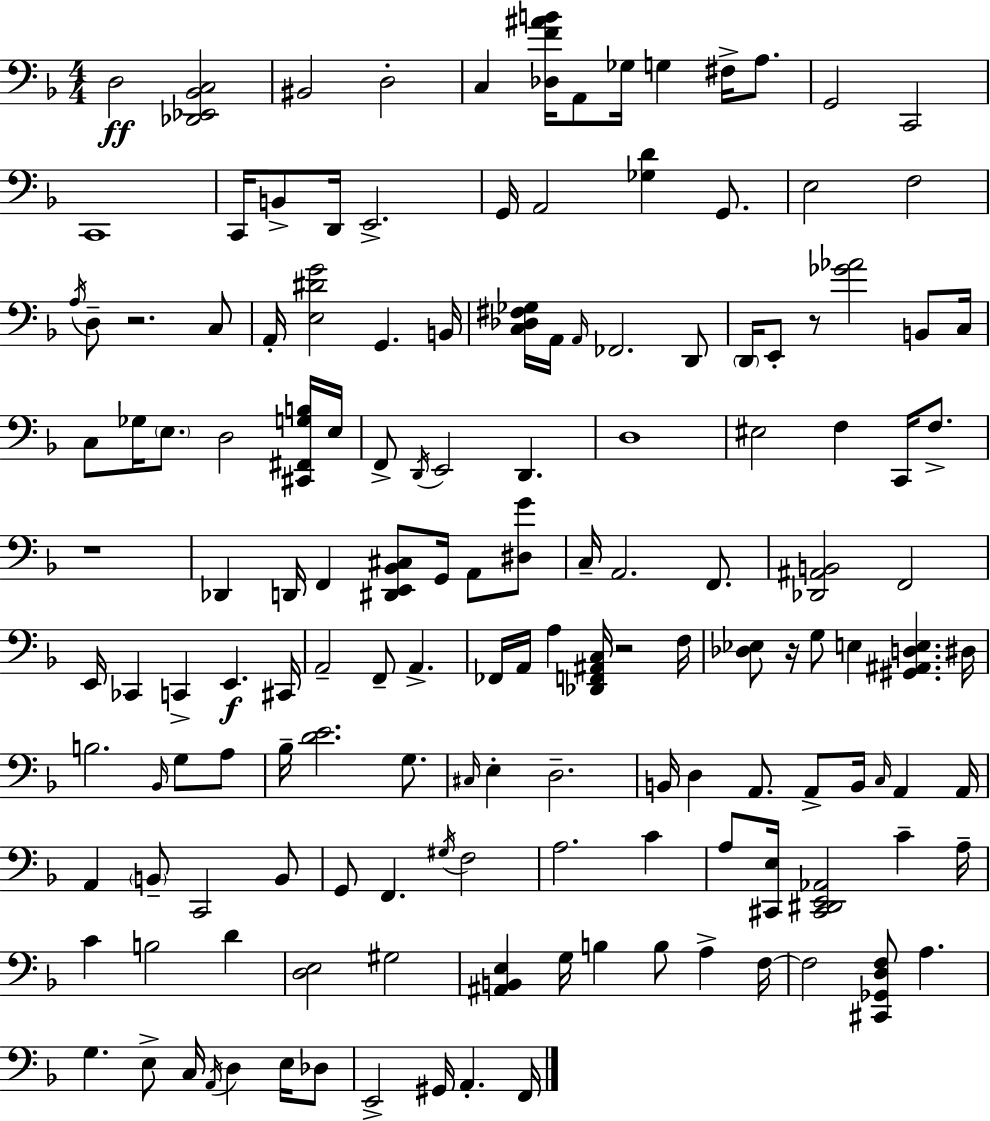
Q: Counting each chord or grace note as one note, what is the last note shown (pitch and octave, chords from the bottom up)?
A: F2